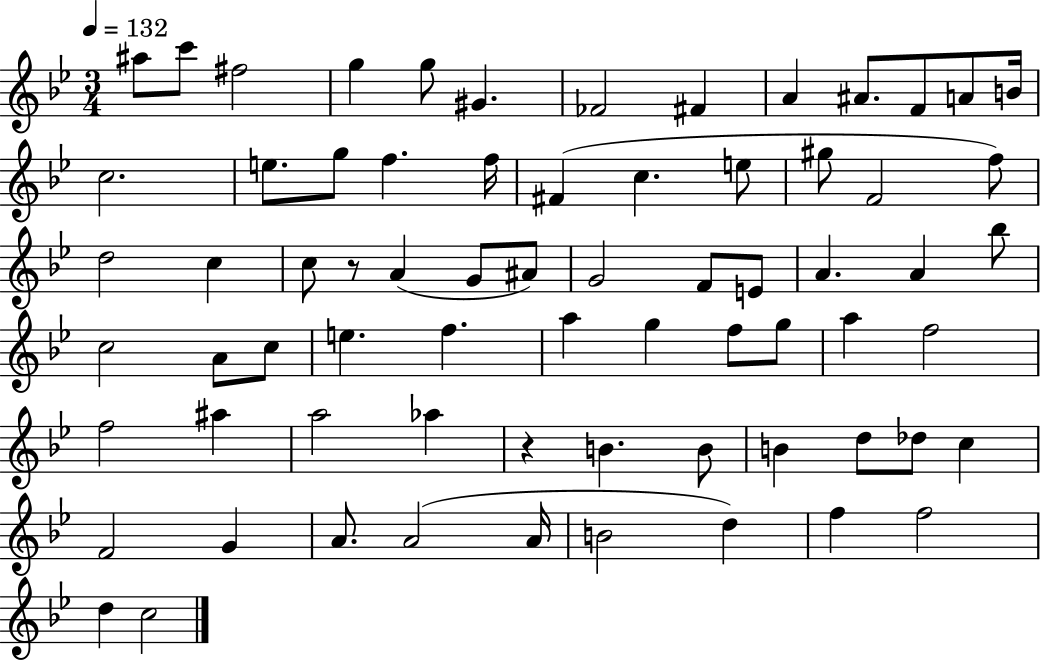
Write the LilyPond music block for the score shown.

{
  \clef treble
  \numericTimeSignature
  \time 3/4
  \key bes \major
  \tempo 4 = 132
  ais''8 c'''8 fis''2 | g''4 g''8 gis'4. | fes'2 fis'4 | a'4 ais'8. f'8 a'8 b'16 | \break c''2. | e''8. g''8 f''4. f''16 | fis'4( c''4. e''8 | gis''8 f'2 f''8) | \break d''2 c''4 | c''8 r8 a'4( g'8 ais'8) | g'2 f'8 e'8 | a'4. a'4 bes''8 | \break c''2 a'8 c''8 | e''4. f''4. | a''4 g''4 f''8 g''8 | a''4 f''2 | \break f''2 ais''4 | a''2 aes''4 | r4 b'4. b'8 | b'4 d''8 des''8 c''4 | \break f'2 g'4 | a'8. a'2( a'16 | b'2 d''4) | f''4 f''2 | \break d''4 c''2 | \bar "|."
}